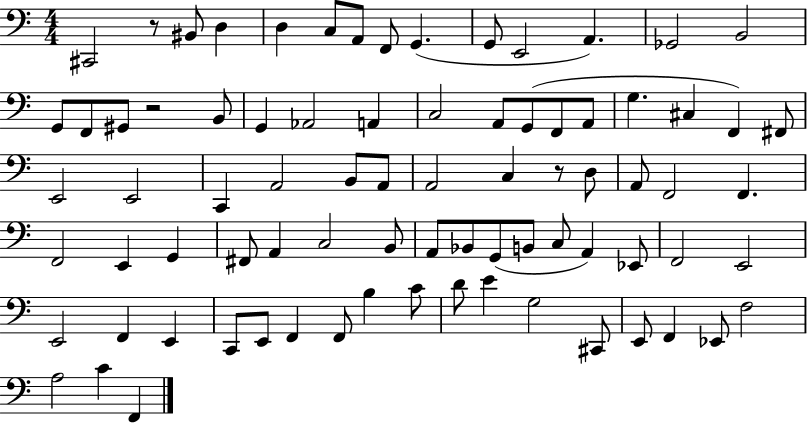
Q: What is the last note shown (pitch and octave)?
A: F2